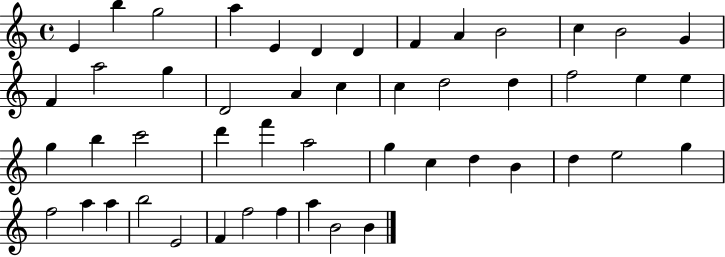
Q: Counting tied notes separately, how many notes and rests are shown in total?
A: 49